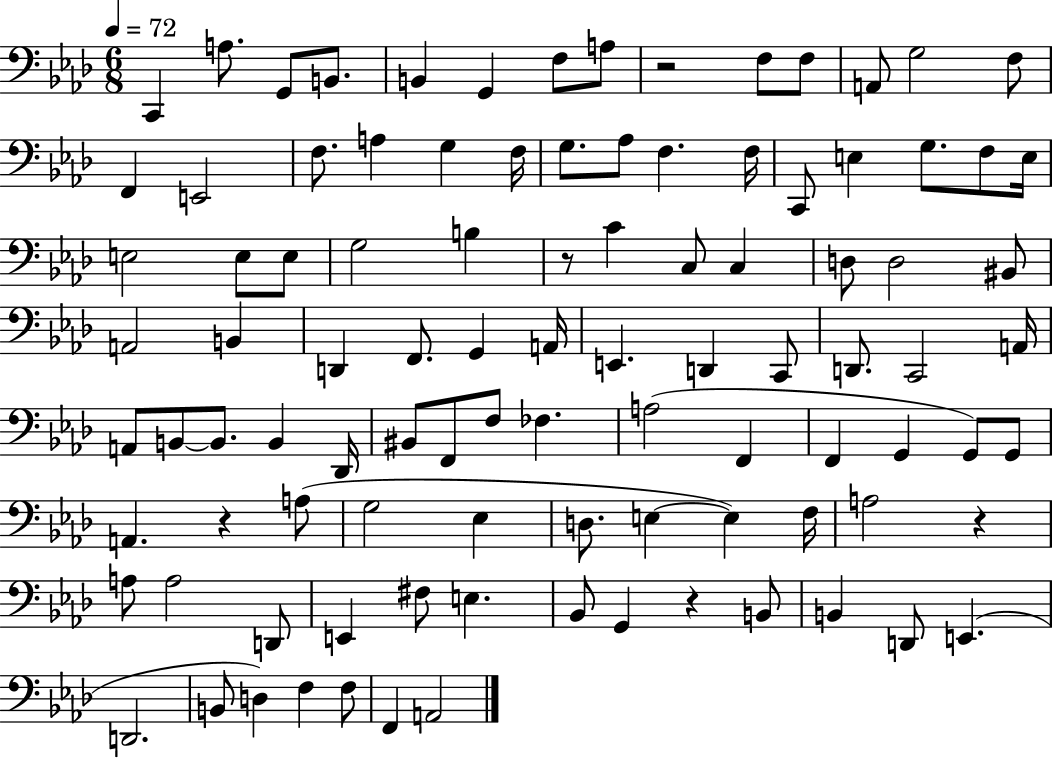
X:1
T:
M:6/8
L:1/8
Q:1/4=72
K:Ab clef=bass
C,,2 =A,3/2 G,, =B,,3/2 | =B,,2 G,,2 F, =A, | z4 F, F, | =A,, G,4 F, |
F,,2 =E,,4 | F,3/2 =A,2 G,2 F,/2 | G,3/2 A, F,3 F,/2 | C,, =E,2 G,3/2 F, =E,/2 |
=E,4 =E, =E, | G,4 =B,2 | z C2 C, C,2 | =D, =D,4 ^B,, |
=A,,4 =B,,2 | =D,,2 F,,3/2 G,,2 =A,,/2 | =E,,3 =D,,2 C,, | =D,,3/2 C,,4 =A,,/2 |
=A,, =B,,- =B,,3/2 =B,,2 D,,/2 | ^B,, F,, F, _F,3 | (=A,4 F,,2 | F,,2 G,,2 G,,) G,, |
=A,,3 z2 (=A, | G,4 E,2 | =D,3/2 =E,2- =E,2) F,/2 | =A,4 z2 |
=A, =A,4 =D,, | =E,,2 ^F, =E,3 | B,, G,,2 z2 =B,, | =B,,2 =D,, (=E,,3 |
=D,,6 | =B,, =D,2) F,2 F, | F,,2 =A,,4 |]